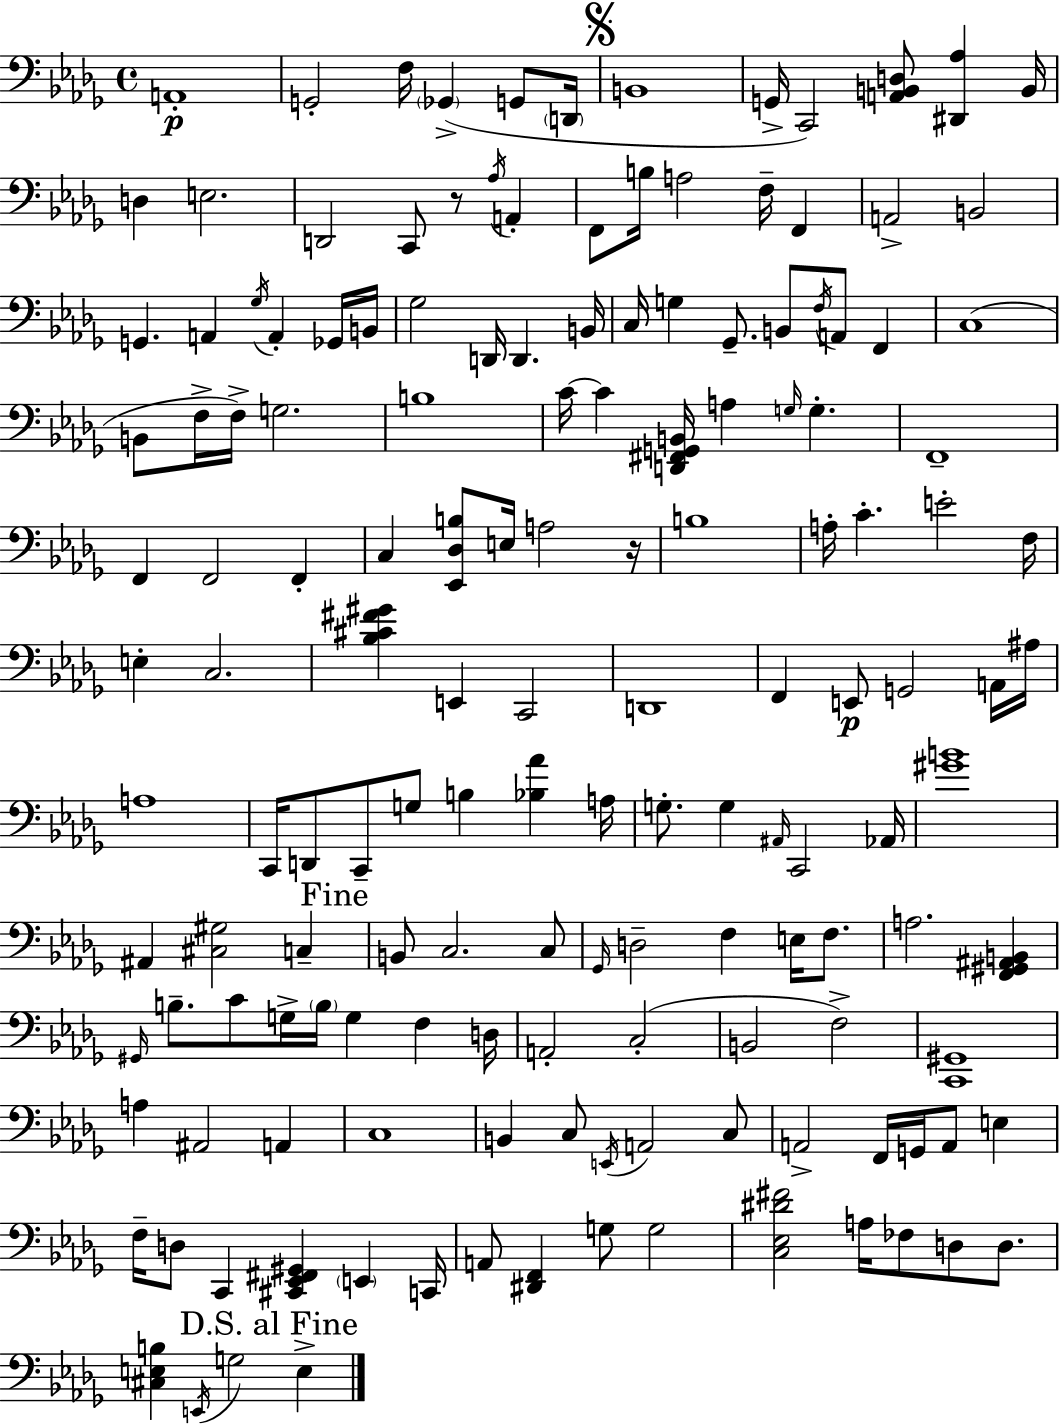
A2/w G2/h F3/s Gb2/q G2/e D2/s B2/w G2/s C2/h [A2,B2,D3]/e [D#2,Ab3]/q B2/s D3/q E3/h. D2/h C2/e R/e {Ab3/s} A2/q F2/e B3/s A3/h F3/s F2/q A2/h B2/h G2/q. A2/q {Gb3/s} A2/q Gb2/s B2/s Gb3/h D2/s D2/q. B2/s C3/s G3/q Gb2/e. B2/e {F3/s} A2/e F2/q C3/w B2/e F3/s F3/s G3/h. B3/w C4/s C4/q [D2,F#2,G2,B2]/s A3/q {G3/s} G3/q. F2/w F2/q F2/h F2/q C3/q [Eb2,Db3,B3]/e E3/s A3/h R/s B3/w A3/s C4/q. E4/h F3/s E3/q C3/h. [Bb3,C#4,F#4,G#4]/q E2/q C2/h D2/w F2/q E2/e G2/h A2/s A#3/s A3/w C2/s D2/e C2/e G3/e B3/q [Bb3,Ab4]/q A3/s G3/e. G3/q {A#2/s} C2/h Ab2/s [G#4,B4]/w A#2/q [C#3,G#3]/h C3/q B2/e C3/h. C3/e {Gb2/s} D3/h F3/q E3/s F3/e. A3/h. [F2,G#2,A#2,B2]/q {G#2/s} B3/e. C4/e G3/s B3/s G3/q F3/q D3/s A2/h C3/h B2/h F3/h [C2,G#2]/w A3/q A#2/h A2/q C3/w B2/q C3/e {E2/s} A2/h C3/e A2/h F2/s G2/s A2/e E3/q F3/s D3/e C2/q [C#2,Eb2,F#2,G#2]/q E2/q C2/s A2/e [D#2,F2]/q G3/e G3/h [C3,Eb3,D#4,F#4]/h A3/s Fb3/e D3/e D3/e. [C#3,E3,B3]/q {E2/s} G3/h E3/q